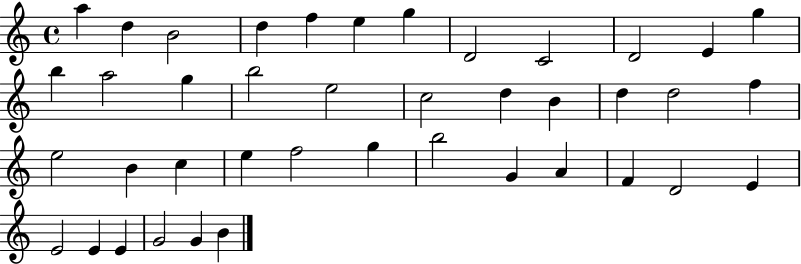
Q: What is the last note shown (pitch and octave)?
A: B4